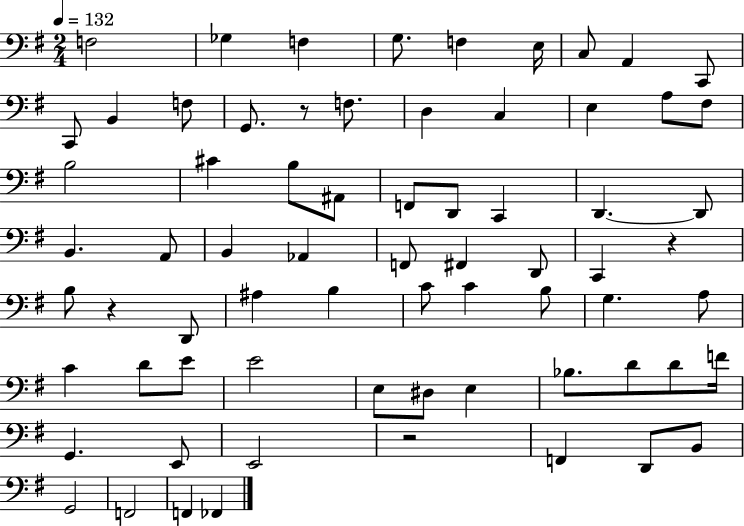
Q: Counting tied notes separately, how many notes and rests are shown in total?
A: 70